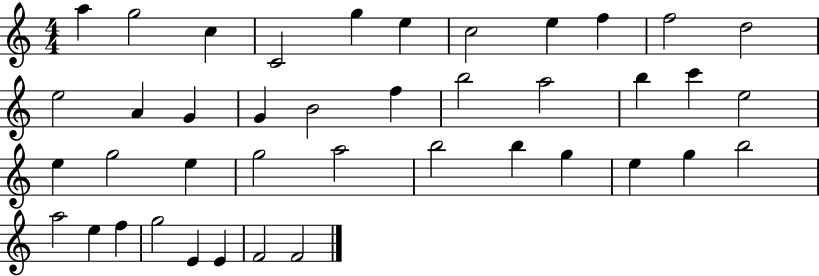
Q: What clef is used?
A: treble